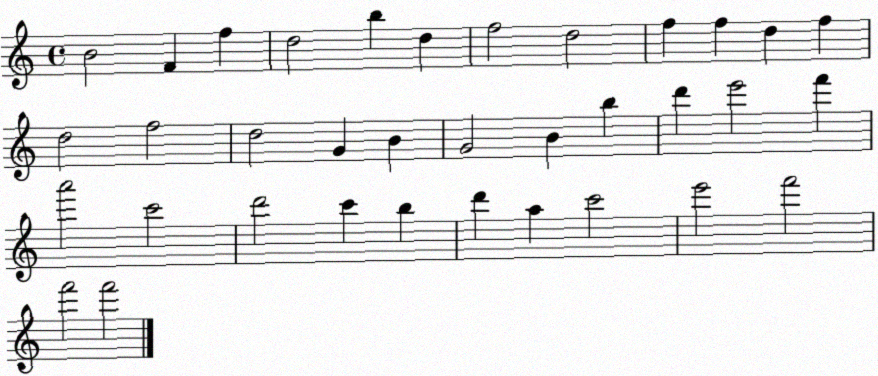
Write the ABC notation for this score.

X:1
T:
M:C
L:1/8
K:C
B4 F2 f2 | d4 b2 d2 | f4 d4 | f2 f2 d2 f2 |
d4 f4 | d4 G2 B2 | G4 B2 b2 | d'2 e'4 f'2 |
a'4 c'4 | d'4 c'2 b2 | d'2 a2 c'4 | e'4 f'4 |
f'4 f'4 |]